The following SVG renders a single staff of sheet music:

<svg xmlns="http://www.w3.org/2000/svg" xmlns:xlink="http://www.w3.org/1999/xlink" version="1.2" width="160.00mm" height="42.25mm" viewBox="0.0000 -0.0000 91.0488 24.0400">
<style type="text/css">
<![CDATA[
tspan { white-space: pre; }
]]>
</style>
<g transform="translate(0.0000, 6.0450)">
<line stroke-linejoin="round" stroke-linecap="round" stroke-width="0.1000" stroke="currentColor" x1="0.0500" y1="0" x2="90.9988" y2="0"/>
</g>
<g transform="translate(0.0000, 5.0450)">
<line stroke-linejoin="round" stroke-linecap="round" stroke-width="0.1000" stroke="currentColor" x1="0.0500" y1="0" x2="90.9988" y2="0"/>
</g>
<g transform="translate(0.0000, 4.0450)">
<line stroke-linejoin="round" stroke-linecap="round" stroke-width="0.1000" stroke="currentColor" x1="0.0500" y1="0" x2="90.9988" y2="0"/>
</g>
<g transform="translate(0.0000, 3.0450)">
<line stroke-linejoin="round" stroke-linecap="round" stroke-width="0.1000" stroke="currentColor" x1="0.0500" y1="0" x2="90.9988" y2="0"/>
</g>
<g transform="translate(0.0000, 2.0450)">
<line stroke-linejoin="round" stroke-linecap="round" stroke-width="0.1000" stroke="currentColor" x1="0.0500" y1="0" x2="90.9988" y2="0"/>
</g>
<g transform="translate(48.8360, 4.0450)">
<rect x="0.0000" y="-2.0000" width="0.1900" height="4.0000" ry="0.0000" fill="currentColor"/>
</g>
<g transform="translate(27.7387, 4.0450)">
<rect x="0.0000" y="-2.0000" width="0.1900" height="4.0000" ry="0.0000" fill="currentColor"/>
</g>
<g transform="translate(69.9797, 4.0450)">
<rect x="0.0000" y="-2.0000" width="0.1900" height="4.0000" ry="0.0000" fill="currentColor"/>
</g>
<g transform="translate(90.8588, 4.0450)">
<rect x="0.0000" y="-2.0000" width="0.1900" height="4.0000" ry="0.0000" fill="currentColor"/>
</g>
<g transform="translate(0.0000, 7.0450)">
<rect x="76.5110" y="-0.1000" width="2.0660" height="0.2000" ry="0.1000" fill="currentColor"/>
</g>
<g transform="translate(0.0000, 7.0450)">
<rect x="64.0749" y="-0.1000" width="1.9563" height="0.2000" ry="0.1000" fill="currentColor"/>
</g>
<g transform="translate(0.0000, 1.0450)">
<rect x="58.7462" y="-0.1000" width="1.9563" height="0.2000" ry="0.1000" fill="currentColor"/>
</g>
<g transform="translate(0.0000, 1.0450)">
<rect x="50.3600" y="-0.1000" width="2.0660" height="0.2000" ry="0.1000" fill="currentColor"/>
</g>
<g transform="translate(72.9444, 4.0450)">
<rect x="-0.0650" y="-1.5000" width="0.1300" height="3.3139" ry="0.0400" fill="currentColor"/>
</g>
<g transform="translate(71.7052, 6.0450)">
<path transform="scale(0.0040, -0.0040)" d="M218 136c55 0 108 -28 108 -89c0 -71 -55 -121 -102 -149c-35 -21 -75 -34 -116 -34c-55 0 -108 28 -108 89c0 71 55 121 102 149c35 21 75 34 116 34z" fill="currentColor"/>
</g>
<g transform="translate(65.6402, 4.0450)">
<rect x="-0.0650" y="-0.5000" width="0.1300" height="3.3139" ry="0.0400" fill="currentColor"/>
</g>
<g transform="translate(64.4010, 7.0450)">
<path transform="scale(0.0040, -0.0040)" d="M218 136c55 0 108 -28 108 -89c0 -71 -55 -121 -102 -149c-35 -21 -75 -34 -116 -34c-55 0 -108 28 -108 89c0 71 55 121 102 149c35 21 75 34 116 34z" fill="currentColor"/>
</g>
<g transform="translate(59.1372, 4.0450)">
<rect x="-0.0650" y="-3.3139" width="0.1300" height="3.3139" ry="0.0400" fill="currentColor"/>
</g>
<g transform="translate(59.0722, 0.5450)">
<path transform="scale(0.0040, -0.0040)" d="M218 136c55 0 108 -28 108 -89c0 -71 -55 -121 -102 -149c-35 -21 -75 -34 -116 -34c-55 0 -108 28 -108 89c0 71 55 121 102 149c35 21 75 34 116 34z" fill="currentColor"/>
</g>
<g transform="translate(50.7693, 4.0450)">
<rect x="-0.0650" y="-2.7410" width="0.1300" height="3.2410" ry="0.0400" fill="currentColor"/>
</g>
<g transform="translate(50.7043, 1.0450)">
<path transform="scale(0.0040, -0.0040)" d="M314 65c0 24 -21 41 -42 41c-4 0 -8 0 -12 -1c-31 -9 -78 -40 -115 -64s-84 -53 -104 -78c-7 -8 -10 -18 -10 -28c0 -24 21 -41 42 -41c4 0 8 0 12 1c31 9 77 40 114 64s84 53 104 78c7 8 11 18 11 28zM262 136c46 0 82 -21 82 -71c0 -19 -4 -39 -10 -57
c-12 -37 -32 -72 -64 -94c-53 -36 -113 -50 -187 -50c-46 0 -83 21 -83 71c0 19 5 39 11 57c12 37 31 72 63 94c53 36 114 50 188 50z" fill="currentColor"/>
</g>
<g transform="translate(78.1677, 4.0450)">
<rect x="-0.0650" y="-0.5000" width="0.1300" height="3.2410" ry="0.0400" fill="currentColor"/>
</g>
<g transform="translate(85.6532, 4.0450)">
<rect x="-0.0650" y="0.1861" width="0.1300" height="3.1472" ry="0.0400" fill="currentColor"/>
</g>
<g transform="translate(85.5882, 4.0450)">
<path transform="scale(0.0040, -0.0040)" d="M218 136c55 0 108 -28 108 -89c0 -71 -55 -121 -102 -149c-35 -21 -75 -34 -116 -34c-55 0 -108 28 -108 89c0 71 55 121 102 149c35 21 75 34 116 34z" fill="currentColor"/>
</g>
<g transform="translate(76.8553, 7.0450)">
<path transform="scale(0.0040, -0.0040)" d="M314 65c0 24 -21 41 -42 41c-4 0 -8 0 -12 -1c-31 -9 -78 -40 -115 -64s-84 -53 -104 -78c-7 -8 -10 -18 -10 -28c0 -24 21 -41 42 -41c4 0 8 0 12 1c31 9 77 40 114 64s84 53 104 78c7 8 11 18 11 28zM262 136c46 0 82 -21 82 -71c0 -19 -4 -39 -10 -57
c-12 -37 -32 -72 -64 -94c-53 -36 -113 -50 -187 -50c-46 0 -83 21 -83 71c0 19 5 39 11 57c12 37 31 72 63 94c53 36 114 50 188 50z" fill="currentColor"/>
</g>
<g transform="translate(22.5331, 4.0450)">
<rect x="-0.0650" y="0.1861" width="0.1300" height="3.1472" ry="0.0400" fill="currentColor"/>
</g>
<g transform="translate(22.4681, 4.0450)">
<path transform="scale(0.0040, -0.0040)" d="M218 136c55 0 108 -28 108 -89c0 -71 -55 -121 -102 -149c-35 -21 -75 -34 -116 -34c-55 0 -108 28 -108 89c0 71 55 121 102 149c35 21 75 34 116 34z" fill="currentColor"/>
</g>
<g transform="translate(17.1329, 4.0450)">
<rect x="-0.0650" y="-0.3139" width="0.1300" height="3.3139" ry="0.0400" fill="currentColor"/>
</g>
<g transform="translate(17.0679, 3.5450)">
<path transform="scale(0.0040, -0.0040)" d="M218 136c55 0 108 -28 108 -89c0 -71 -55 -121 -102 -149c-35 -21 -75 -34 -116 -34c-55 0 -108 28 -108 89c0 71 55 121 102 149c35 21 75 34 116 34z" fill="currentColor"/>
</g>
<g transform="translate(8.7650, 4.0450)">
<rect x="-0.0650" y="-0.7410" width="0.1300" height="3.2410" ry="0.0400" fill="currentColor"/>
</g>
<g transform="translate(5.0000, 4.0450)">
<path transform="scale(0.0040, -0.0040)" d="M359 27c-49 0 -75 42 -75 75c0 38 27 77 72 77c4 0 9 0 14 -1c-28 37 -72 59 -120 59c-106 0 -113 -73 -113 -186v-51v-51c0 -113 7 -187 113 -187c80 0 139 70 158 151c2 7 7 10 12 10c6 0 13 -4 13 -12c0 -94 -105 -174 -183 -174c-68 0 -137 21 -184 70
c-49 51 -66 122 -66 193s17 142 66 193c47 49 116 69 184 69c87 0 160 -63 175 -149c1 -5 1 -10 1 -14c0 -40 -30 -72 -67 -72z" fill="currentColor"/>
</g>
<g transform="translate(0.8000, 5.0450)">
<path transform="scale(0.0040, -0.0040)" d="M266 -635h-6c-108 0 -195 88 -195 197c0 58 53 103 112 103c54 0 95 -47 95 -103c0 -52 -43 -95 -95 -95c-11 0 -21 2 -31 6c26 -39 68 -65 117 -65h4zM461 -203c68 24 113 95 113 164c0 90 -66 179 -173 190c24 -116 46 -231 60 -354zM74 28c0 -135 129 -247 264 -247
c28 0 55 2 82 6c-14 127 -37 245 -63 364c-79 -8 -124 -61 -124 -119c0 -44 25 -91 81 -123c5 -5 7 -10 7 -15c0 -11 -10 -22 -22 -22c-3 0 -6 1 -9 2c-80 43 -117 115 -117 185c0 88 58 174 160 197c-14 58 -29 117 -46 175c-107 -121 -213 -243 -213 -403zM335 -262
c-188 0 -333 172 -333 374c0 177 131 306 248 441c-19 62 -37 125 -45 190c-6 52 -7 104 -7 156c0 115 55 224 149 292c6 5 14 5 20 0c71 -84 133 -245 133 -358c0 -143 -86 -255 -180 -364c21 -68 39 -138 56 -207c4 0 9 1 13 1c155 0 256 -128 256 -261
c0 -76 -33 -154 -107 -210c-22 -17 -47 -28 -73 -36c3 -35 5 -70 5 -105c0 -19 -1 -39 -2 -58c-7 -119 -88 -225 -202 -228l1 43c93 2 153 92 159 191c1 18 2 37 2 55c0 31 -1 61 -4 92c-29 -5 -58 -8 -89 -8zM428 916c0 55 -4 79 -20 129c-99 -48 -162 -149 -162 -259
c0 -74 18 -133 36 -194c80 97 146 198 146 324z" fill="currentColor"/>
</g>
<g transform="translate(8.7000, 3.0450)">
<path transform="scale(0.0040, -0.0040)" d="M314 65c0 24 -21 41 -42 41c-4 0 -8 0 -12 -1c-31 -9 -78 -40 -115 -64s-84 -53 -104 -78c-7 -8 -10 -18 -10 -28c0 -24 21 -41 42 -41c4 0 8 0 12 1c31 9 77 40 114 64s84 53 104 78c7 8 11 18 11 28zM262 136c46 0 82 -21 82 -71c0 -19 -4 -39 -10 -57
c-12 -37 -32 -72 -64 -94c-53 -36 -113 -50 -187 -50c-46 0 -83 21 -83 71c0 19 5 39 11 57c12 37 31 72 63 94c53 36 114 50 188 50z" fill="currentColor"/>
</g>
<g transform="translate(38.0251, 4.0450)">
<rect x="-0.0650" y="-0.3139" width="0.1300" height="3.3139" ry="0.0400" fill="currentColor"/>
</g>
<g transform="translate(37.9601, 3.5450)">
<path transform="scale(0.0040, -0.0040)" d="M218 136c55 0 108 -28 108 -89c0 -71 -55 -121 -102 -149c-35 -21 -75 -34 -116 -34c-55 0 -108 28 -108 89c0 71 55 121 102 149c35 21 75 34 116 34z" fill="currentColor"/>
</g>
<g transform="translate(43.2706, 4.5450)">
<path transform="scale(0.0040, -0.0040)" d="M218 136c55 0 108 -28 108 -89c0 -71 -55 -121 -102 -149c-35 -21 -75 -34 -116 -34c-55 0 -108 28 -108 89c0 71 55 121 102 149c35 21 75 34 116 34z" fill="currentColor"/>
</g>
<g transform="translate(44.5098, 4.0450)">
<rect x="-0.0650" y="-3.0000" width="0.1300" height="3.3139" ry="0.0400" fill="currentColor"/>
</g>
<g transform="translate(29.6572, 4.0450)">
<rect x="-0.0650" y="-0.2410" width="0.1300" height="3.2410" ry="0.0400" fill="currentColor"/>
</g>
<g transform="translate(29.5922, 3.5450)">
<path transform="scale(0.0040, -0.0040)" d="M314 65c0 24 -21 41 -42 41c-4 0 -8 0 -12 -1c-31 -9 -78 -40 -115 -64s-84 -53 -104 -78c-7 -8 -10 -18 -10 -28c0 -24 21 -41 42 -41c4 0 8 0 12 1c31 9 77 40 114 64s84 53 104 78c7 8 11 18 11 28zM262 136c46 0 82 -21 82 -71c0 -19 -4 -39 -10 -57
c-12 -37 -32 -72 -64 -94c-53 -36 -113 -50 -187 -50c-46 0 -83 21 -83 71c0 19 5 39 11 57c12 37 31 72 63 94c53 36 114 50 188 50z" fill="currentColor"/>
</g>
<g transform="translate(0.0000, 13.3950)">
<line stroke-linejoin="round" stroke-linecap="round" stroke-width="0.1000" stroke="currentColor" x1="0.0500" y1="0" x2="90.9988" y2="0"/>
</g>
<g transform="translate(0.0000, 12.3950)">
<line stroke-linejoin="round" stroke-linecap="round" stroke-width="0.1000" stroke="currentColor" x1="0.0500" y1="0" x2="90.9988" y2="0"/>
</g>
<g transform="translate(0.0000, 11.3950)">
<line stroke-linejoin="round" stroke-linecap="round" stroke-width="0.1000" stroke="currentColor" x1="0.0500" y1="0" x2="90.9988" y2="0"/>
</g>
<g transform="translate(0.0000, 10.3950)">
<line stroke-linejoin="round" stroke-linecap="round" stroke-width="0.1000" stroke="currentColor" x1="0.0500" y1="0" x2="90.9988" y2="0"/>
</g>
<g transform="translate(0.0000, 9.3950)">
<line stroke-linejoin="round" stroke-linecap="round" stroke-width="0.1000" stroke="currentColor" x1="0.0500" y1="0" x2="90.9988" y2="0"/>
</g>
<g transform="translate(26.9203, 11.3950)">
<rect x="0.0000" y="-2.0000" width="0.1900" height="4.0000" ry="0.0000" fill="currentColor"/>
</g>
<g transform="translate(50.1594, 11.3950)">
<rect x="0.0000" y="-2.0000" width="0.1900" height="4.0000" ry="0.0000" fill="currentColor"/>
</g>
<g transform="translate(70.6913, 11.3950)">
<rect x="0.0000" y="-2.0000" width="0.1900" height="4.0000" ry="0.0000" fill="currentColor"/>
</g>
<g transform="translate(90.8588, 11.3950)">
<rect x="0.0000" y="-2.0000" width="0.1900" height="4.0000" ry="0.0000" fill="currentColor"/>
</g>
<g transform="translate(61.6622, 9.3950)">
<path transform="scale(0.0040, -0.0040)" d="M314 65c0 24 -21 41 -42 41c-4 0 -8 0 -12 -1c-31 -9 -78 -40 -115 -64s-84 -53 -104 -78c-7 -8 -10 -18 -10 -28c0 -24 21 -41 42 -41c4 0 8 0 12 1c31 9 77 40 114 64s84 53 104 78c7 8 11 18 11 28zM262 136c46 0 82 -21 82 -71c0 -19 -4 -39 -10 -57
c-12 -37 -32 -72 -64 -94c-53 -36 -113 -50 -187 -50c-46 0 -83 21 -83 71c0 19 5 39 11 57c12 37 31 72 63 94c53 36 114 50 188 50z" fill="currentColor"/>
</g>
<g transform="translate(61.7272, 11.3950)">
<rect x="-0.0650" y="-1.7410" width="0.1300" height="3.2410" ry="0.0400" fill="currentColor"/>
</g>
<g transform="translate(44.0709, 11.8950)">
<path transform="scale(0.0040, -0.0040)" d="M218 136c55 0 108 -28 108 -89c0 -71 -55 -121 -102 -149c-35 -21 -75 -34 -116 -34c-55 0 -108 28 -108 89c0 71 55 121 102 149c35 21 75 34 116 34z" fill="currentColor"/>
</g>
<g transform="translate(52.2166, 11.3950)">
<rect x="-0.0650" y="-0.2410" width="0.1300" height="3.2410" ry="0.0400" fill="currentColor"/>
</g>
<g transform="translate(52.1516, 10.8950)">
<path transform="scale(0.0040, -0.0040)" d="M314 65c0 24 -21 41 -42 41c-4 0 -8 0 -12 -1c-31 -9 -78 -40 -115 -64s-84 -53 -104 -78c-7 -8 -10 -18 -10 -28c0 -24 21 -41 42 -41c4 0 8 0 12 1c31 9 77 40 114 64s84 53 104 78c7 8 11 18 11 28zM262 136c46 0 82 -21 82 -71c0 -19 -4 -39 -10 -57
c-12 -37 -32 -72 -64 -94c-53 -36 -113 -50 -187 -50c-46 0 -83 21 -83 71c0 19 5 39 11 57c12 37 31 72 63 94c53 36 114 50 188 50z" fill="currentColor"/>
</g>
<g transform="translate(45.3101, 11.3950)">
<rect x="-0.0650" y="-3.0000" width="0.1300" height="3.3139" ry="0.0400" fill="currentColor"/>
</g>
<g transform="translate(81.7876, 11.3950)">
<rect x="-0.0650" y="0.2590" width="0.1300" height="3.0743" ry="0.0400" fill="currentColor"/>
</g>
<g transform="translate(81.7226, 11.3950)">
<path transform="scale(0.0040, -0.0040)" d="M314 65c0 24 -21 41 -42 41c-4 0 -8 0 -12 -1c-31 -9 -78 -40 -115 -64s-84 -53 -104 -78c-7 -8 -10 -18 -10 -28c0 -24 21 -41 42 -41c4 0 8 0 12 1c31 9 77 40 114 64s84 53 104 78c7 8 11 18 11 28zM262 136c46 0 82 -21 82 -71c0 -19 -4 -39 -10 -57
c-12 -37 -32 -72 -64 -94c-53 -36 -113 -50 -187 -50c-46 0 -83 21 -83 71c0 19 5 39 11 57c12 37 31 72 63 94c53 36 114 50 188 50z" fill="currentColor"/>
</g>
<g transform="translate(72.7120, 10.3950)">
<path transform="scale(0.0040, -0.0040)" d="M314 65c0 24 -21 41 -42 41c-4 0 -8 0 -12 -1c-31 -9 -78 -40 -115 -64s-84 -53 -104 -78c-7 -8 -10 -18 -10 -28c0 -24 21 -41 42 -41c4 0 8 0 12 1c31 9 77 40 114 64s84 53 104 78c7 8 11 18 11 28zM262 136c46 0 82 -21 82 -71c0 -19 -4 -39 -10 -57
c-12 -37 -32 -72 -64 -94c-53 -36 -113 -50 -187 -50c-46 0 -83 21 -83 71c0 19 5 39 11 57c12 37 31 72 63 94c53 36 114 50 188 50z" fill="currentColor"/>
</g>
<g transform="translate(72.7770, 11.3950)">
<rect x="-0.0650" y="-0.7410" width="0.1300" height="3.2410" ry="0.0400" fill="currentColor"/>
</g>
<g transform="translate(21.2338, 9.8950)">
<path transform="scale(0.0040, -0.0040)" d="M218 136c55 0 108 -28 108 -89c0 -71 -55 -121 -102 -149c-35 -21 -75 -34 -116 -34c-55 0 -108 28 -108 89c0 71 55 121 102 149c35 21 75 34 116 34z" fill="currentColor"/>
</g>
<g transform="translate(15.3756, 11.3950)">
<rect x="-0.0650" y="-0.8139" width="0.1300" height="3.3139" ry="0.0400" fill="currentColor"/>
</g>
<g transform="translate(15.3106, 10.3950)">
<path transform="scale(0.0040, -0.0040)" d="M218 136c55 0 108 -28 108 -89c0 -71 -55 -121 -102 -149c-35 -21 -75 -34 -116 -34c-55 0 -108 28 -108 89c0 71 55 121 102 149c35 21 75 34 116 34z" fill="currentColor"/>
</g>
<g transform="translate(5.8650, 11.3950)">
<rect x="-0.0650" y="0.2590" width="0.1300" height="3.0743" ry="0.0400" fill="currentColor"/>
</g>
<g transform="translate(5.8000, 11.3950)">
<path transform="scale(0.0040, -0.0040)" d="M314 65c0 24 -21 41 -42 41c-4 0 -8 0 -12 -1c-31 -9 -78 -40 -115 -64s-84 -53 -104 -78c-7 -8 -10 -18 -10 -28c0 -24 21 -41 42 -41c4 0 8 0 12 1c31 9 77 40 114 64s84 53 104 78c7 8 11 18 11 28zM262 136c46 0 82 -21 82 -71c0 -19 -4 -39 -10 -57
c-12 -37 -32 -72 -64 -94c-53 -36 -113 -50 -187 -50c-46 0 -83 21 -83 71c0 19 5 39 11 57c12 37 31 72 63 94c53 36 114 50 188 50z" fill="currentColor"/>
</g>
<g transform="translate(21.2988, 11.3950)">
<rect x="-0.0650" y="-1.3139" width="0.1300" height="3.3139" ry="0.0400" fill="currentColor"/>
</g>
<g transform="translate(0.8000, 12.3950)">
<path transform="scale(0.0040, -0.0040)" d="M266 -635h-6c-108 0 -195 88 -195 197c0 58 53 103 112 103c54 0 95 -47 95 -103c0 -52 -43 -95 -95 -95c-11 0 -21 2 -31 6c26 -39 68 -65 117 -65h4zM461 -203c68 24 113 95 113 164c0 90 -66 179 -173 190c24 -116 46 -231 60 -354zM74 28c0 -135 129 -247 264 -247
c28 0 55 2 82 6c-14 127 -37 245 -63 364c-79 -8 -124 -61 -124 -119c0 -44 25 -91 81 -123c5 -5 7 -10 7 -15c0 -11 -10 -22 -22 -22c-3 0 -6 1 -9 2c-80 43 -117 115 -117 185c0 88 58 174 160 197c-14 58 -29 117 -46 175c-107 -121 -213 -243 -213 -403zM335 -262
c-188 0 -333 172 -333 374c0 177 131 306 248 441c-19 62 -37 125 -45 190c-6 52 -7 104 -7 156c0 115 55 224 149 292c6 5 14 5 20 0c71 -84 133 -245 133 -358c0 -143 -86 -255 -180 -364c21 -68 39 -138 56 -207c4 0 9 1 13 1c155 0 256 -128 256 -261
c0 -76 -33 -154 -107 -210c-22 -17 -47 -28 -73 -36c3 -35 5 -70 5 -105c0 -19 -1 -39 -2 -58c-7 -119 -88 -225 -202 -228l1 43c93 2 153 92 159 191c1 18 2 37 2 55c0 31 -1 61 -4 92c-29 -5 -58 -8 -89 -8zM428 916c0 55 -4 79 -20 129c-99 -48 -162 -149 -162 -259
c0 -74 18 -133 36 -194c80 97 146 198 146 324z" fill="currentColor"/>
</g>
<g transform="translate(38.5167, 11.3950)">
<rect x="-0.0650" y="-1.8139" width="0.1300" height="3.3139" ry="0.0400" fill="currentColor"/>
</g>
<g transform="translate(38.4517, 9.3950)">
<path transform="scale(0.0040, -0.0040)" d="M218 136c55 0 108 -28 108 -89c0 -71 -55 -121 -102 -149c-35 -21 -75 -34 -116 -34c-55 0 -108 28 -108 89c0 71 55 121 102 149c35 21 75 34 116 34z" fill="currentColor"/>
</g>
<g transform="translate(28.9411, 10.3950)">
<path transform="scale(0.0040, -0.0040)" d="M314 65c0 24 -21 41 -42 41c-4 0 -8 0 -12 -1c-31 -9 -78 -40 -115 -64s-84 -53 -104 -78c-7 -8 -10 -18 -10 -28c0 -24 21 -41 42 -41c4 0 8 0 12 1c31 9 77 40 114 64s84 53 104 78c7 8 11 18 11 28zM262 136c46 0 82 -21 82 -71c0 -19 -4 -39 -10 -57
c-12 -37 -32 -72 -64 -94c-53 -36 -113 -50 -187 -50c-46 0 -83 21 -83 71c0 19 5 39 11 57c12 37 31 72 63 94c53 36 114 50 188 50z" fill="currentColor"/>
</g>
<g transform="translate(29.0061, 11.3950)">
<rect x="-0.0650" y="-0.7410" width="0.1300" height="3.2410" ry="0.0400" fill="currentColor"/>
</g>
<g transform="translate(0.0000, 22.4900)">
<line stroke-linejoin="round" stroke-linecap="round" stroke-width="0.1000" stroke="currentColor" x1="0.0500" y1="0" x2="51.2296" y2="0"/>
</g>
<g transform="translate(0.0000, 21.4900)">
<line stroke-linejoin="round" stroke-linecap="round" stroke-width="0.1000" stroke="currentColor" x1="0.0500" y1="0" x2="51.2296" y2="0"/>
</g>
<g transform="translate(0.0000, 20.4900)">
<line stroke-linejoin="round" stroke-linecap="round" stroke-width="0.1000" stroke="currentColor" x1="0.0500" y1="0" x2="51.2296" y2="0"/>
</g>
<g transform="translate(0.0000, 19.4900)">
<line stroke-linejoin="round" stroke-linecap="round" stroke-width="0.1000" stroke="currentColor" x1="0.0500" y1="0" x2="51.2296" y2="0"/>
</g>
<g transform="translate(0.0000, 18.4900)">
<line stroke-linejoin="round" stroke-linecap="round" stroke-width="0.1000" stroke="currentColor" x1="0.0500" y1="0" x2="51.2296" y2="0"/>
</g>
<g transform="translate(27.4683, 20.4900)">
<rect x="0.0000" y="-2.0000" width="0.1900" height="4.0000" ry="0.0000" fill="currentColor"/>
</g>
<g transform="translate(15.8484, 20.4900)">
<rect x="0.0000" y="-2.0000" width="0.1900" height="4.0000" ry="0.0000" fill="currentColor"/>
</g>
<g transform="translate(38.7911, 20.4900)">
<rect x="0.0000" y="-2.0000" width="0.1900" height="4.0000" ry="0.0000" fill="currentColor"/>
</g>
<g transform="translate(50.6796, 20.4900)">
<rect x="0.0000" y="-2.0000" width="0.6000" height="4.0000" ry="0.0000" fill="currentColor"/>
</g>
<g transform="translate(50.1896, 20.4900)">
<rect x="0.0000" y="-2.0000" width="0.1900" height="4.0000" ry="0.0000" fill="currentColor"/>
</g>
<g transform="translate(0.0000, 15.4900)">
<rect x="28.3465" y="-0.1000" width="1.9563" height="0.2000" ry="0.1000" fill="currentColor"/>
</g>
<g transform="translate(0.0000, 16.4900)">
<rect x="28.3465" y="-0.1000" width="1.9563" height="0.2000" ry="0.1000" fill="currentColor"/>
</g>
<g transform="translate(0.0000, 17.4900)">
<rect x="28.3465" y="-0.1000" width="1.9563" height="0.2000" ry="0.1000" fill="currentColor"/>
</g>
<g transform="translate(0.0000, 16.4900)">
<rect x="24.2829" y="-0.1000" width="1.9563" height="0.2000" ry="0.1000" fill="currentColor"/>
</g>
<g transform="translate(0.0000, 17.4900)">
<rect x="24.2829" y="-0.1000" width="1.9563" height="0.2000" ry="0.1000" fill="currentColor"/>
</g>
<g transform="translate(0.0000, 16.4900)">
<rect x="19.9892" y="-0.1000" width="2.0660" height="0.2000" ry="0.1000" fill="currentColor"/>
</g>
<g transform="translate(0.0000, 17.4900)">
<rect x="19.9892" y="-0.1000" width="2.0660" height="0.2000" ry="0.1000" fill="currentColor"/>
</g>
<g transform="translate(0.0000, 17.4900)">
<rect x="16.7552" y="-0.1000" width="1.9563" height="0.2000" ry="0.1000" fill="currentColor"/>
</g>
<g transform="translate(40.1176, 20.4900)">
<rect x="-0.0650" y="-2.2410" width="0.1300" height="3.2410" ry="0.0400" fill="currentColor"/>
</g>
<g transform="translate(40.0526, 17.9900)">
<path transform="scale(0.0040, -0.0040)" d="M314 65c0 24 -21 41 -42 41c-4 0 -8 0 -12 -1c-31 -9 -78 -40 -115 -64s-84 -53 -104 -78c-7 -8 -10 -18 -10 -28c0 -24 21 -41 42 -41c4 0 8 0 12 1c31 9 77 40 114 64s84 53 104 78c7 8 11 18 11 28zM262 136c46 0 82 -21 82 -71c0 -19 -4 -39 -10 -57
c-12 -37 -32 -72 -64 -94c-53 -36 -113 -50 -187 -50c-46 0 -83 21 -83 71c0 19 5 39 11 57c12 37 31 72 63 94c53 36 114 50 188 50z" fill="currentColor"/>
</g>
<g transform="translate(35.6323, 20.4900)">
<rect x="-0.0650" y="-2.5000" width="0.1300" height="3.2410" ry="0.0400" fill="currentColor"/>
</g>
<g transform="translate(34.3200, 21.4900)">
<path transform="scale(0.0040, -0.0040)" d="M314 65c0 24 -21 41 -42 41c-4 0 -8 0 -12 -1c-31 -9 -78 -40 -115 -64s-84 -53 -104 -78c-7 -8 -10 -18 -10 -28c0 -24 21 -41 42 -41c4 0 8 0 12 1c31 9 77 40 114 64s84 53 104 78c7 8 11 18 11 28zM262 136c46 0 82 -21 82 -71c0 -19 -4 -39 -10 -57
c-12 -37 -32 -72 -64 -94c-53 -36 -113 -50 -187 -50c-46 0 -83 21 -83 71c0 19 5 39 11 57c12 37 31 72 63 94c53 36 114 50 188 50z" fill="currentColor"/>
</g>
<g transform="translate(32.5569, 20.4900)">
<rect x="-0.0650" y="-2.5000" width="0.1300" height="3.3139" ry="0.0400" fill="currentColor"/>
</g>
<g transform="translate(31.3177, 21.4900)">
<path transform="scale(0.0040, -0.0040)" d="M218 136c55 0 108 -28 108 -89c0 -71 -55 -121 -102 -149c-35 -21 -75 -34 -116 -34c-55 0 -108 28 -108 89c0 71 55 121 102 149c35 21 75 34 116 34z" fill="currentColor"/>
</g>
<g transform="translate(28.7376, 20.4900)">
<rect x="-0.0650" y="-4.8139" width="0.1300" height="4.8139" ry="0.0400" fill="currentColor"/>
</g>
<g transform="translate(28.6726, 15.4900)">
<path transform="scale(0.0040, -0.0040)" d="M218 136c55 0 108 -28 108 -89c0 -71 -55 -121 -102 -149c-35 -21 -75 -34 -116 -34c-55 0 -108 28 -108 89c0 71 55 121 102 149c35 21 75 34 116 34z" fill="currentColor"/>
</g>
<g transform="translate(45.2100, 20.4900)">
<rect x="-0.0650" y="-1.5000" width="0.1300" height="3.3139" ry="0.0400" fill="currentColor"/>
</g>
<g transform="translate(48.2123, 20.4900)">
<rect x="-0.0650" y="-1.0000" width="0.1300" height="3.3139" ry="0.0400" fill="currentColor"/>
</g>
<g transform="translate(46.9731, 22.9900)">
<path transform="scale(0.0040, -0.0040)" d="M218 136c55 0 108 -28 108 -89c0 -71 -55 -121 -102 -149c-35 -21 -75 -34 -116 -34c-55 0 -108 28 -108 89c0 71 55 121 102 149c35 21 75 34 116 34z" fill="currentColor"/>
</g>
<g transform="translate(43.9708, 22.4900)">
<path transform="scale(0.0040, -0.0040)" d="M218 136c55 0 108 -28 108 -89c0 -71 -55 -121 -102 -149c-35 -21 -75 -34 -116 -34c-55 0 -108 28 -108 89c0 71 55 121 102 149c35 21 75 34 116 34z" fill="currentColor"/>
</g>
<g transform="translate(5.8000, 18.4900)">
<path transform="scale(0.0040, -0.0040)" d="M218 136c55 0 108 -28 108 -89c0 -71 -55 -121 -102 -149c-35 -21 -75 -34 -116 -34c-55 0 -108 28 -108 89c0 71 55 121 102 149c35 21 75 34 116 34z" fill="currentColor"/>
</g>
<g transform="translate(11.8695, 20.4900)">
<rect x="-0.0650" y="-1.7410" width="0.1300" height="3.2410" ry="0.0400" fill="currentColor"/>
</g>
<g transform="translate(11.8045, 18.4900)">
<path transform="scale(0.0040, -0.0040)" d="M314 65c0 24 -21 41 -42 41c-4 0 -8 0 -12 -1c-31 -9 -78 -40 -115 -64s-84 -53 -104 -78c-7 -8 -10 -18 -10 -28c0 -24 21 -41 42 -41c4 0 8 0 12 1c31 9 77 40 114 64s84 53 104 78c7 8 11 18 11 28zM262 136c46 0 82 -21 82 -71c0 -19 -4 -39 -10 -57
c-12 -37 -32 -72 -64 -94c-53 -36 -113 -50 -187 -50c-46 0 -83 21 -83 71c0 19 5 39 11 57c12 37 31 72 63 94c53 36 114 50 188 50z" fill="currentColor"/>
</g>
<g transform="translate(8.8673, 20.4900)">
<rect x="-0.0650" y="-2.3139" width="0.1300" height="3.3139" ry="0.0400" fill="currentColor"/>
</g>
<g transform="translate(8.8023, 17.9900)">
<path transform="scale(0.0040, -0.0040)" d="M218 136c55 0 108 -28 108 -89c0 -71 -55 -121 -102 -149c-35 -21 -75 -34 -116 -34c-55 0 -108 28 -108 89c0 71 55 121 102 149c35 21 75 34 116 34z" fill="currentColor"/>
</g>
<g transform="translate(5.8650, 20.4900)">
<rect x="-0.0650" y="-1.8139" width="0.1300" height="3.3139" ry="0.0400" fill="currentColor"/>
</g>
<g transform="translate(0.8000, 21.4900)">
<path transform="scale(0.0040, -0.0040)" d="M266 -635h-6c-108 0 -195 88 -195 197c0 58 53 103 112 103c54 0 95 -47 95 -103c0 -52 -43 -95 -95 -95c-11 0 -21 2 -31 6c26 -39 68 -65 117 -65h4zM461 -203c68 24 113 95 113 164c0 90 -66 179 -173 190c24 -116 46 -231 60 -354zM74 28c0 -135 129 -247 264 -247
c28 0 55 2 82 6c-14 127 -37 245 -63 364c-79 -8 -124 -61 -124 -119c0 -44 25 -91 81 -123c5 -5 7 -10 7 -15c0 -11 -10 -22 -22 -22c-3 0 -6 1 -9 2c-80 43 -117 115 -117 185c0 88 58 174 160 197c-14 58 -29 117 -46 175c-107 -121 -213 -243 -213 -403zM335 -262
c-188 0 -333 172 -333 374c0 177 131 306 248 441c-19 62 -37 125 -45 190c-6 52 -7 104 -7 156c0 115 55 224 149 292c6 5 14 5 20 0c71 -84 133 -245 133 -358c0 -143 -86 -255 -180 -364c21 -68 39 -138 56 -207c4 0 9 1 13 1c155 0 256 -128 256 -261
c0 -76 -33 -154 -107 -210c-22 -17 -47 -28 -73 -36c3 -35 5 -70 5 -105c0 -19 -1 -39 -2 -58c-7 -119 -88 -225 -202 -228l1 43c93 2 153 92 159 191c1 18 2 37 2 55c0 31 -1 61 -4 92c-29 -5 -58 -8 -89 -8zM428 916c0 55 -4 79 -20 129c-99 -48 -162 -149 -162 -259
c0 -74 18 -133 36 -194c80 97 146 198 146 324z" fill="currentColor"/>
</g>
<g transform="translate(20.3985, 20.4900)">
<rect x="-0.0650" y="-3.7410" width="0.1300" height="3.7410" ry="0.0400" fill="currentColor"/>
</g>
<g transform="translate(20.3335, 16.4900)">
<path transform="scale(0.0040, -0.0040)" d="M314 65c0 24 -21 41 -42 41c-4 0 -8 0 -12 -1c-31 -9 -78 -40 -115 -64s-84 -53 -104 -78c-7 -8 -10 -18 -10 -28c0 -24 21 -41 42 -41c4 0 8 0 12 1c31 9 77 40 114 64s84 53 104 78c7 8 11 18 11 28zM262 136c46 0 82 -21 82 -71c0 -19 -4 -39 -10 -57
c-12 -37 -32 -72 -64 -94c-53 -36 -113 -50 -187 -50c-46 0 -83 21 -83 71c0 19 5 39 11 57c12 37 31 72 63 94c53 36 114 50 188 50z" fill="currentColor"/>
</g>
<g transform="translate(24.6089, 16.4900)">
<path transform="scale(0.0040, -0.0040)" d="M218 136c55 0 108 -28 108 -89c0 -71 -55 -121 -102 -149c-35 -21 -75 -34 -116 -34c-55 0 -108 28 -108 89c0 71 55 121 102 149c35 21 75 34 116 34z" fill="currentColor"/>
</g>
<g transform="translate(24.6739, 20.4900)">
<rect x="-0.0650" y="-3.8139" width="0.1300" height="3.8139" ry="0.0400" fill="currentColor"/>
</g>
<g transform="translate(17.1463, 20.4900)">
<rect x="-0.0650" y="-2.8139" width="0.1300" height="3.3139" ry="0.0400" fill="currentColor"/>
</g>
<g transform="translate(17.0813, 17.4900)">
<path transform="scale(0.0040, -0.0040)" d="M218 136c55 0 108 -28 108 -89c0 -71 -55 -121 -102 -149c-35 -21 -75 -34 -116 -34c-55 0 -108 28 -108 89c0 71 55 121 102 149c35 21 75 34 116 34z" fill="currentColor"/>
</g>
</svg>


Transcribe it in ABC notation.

X:1
T:
M:C
L:1/8
K:C
d4 c2 B2 | c4 c2 A2 | a4 b2 C2 | E2 C4 B2 |
B4 d2 e2 | d4 f2 A2 | c4 f4 | d4 B4 |
f2 g2 f4 | a2 c'4 c'2 | e'2 G2 G4 | g4 E2 D2 |]